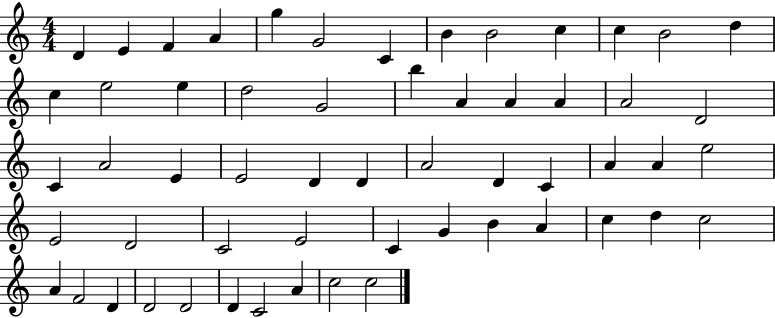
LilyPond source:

{
  \clef treble
  \numericTimeSignature
  \time 4/4
  \key c \major
  d'4 e'4 f'4 a'4 | g''4 g'2 c'4 | b'4 b'2 c''4 | c''4 b'2 d''4 | \break c''4 e''2 e''4 | d''2 g'2 | b''4 a'4 a'4 a'4 | a'2 d'2 | \break c'4 a'2 e'4 | e'2 d'4 d'4 | a'2 d'4 c'4 | a'4 a'4 e''2 | \break e'2 d'2 | c'2 e'2 | c'4 g'4 b'4 a'4 | c''4 d''4 c''2 | \break a'4 f'2 d'4 | d'2 d'2 | d'4 c'2 a'4 | c''2 c''2 | \break \bar "|."
}